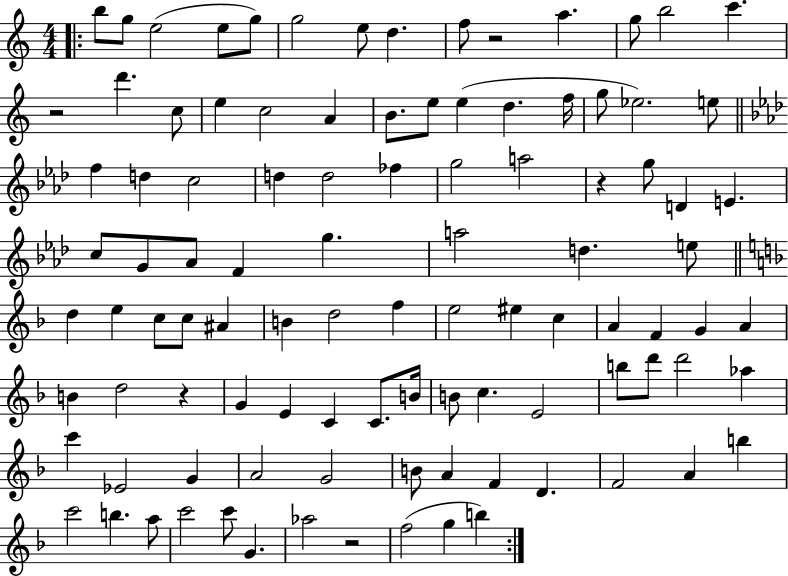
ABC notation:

X:1
T:
M:4/4
L:1/8
K:C
|: b g (e4 e g) | g4 e d3 | f z4 a3 | g b4 c'3 |
z4 d'3 c | e2 c4 A2 | B3/2 e (e2 d3 f/2 | g _e6) =e ||
K:Ab
f2 =d2 c4 | =d2 =d4 _f2 | g4 =a4 | z2 g =D2 =E3 |
c G A F2 g3 | =a4 =d3 =e ||
K:F
d2 e2 c c ^A2 | =B2 d4 f2 | e4 ^e2 c2 | A2 F2 G2 A2 |
=B2 d4 z2 | G2 E2 C2 C3/2 =B/2 | =B c3 E4 | =b d' d'4 _a2 |
c'2 _E4 G2 | A4 G4 | =B A2 F2 D3 | F4 A2 =b2 |
c'4 =b3 a | c'4 c' G3 | _a4 z4 | (f4 g2 =b2) :|